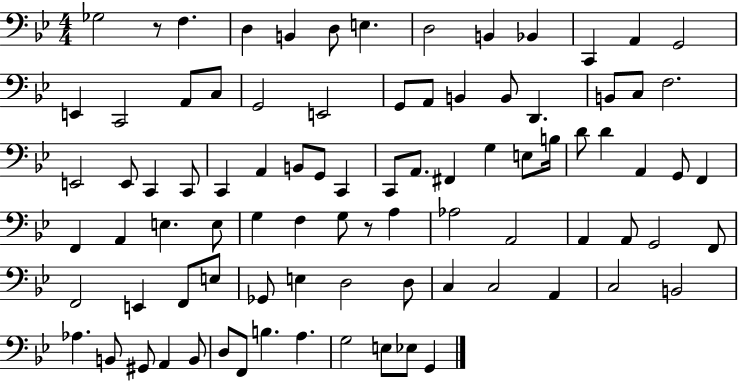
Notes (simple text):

Gb3/h R/e F3/q. D3/q B2/q D3/e E3/q. D3/h B2/q Bb2/q C2/q A2/q G2/h E2/q C2/h A2/e C3/e G2/h E2/h G2/e A2/e B2/q B2/e D2/q. B2/e C3/e F3/h. E2/h E2/e C2/q C2/e C2/q A2/q B2/e G2/e C2/q C2/e A2/e. F#2/q G3/q E3/e B3/s D4/e D4/q A2/q G2/e F2/q F2/q A2/q E3/q. E3/e G3/q F3/q G3/e R/e A3/q Ab3/h A2/h A2/q A2/e G2/h F2/e F2/h E2/q F2/e E3/e Gb2/e E3/q D3/h D3/e C3/q C3/h A2/q C3/h B2/h Ab3/q. B2/e G#2/e A2/q B2/e D3/e F2/e B3/q. A3/q. G3/h E3/e Eb3/e G2/q